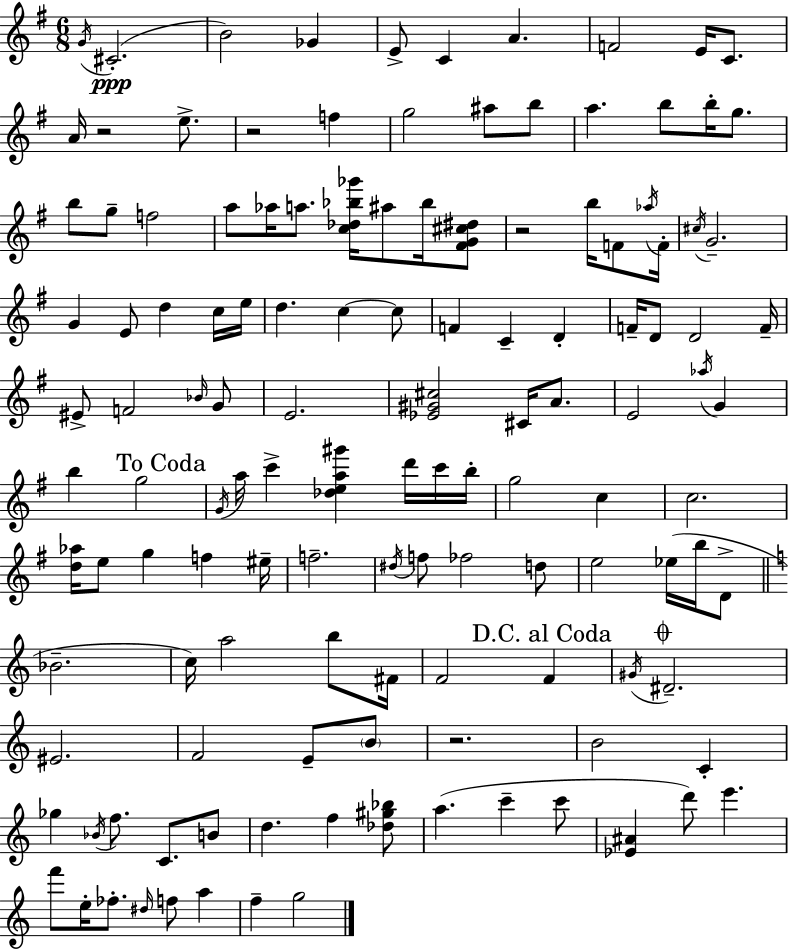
{G4/s} C#4/h. B4/h Gb4/q E4/e C4/q A4/q. F4/h E4/s C4/e. A4/s R/h E5/e. R/h F5/q G5/h A#5/e B5/e A5/q. B5/e B5/s G5/e. B5/e G5/e F5/h A5/e Ab5/s A5/e. [C5,Db5,Bb5,Gb6]/s A#5/e Bb5/s [F#4,G4,C#5,D#5]/e R/h B5/s F4/e {Ab5/s} F4/s {C#5/s} G4/h. G4/q E4/e D5/q C5/s E5/s D5/q. C5/q C5/e F4/q C4/q D4/q F4/s D4/e D4/h F4/s E#4/e F4/h {Bb4/s} G4/e E4/h. [Eb4,G#4,C#5]/h C#4/s A4/e. E4/h {Ab5/s} G4/q B5/q G5/h {G4/s} A5/s C6/q [Db5,E5,A5,G#6]/q D6/s C6/s B5/s G5/h C5/q C5/h. [D5,Ab5]/s E5/e G5/q F5/q E#5/s F5/h. {D#5/s} F5/e Fb5/h D5/e E5/h Eb5/s B5/s D4/e Bb4/h. C5/s A5/h B5/e F#4/s F4/h F4/q {G#4/s} D#4/h. E#4/h. F4/h E4/e B4/e R/h. B4/h C4/q Gb5/q {Bb4/s} F5/e. C4/e. B4/e D5/q. F5/q [Db5,G#5,Bb5]/e A5/q. C6/q C6/e [Eb4,A#4]/q D6/e E6/q. F6/e E5/s Fb5/e. {D#5/s} F5/e A5/q F5/q G5/h